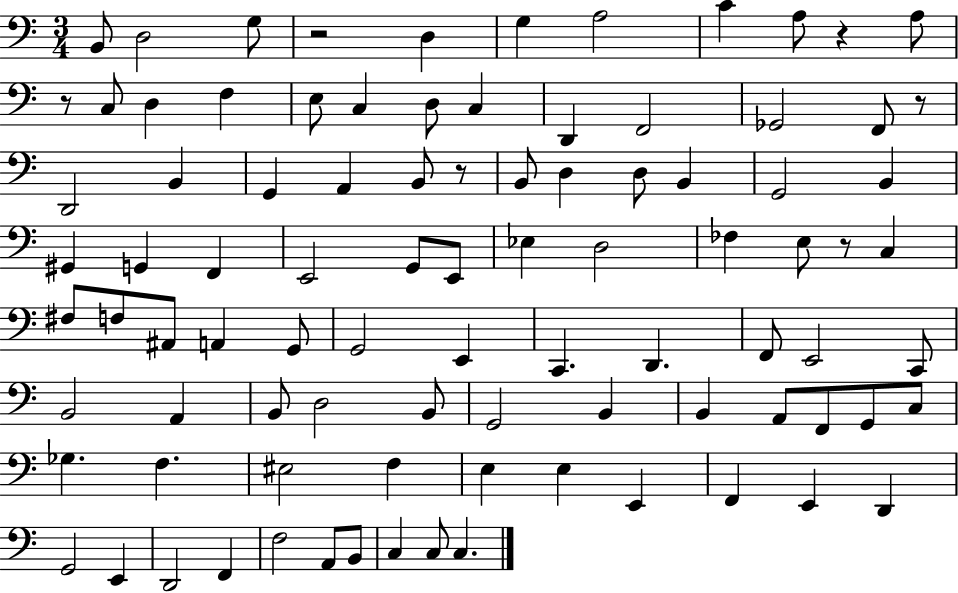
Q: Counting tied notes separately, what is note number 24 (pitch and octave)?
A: A2